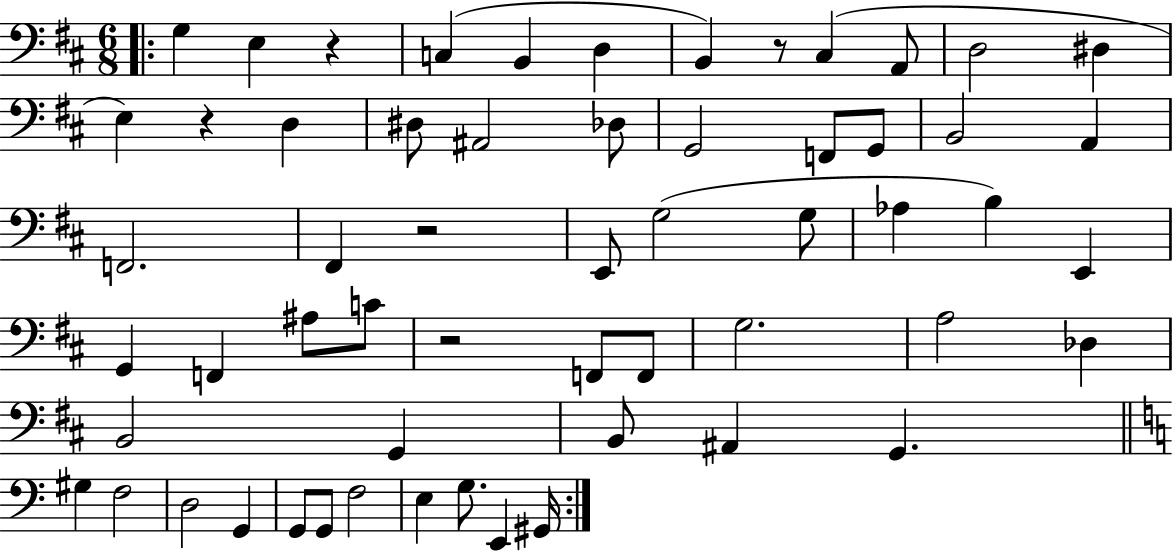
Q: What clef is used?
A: bass